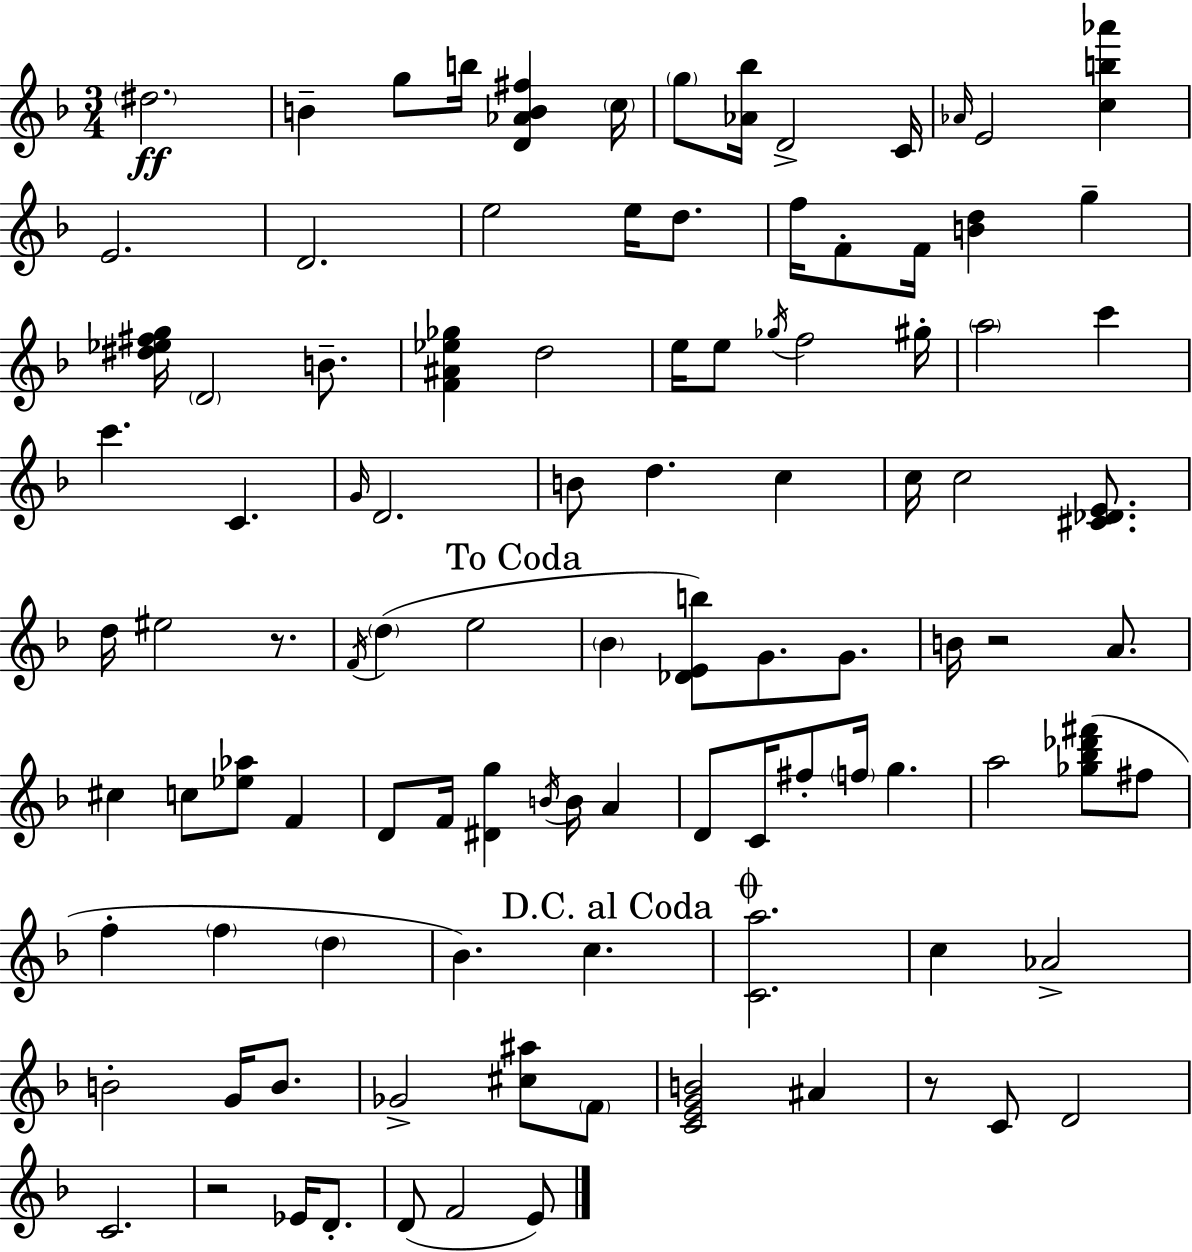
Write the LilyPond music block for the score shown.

{
  \clef treble
  \numericTimeSignature
  \time 3/4
  \key f \major
  \parenthesize dis''2.\ff | b'4-- g''8 b''16 <d' aes' b' fis''>4 \parenthesize c''16 | \parenthesize g''8 <aes' bes''>16 d'2-> c'16 | \grace { aes'16 } e'2 <c'' b'' aes'''>4 | \break e'2. | d'2. | e''2 e''16 d''8. | f''16 f'8-. f'16 <b' d''>4 g''4-- | \break <dis'' ees'' fis'' g''>16 \parenthesize d'2 b'8.-- | <f' ais' ees'' ges''>4 d''2 | e''16 e''8 \acciaccatura { ges''16 } f''2 gis''16-. | \parenthesize a''2 c'''4 | \break c'''4. c'4. | \grace { g'16 } d'2. | b'8 d''4. c''4 | c''16 c''2 <cis' des' e'>8. | \break d''16 eis''2 r8. | \acciaccatura { f'16 } \parenthesize d''4( e''2 | \once \override Score.RehearsalMark.break-visibility = #begin-of-line-invisible \once \override Score.RehearsalMark.self-alignment-X = #RIGHT \mark "To Coda" \parenthesize bes'4 <des' e' b''>8) g'8. g'8. | b'16 r2 a'8. | \break cis''4 c''8 <ees'' aes''>8 f'4 | d'8 f'16 <dis' g''>4 \acciaccatura { b'16 } b'16 a'4 | d'8 c'16 fis''8-. \parenthesize f''16 g''4. | a''2 <ges'' bes'' des''' fis'''>8( fis''8 | \break f''4-. \parenthesize f''4 \parenthesize d''4 | bes'4.) c''4. | \once \override Score.RehearsalMark.break-visibility = #begin-of-line-invisible \once \override Score.RehearsalMark.self-alignment-X = #RIGHT \mark "D.C. al Coda" <>^\markup { \musicglyph "scripts.coda" } <c' a''>2. | c''4 aes'2-> | \break b'2-. g'16 b'8. | ges'2-> <cis'' ais''>8 \parenthesize f'8 | <c' e' g' b'>2 ais'4 | r8 c'8 d'2 | \break c'2. | r2 ees'16 d'8.-. | d'8( f'2 e'8) | \bar "|."
}